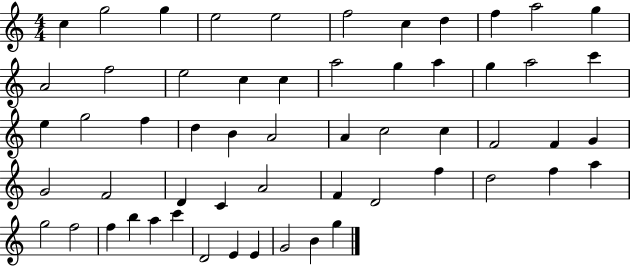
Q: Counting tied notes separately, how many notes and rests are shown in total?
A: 57